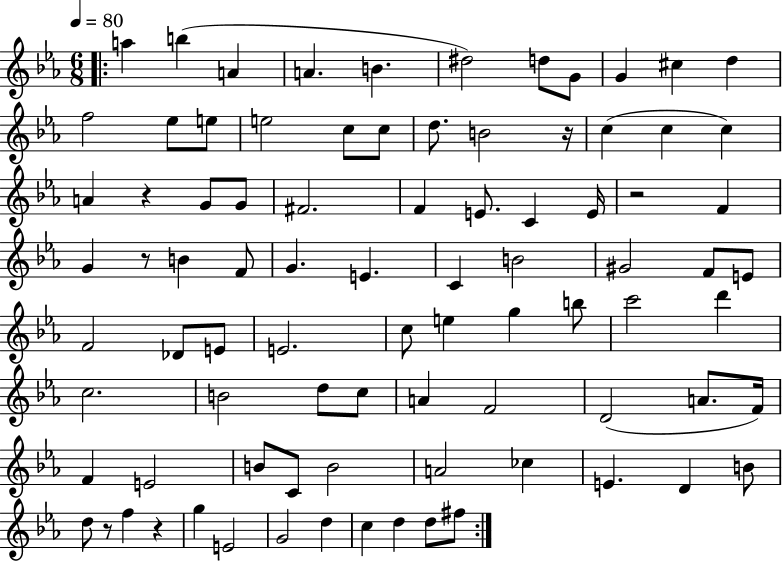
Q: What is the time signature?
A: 6/8